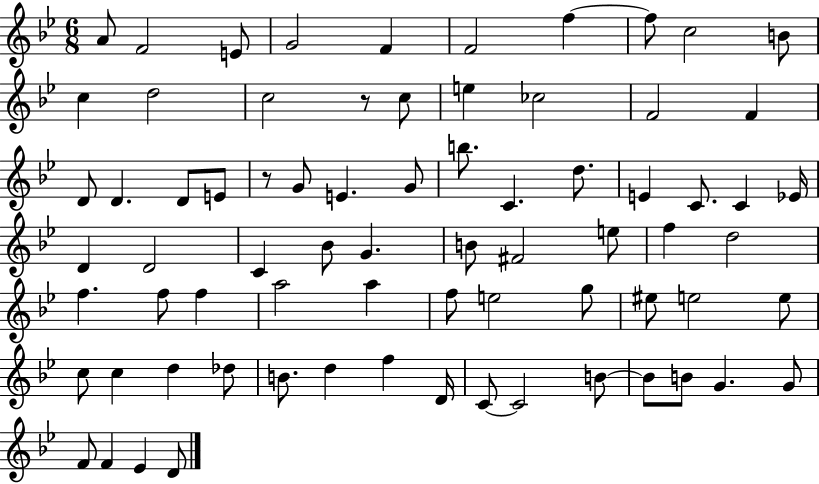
A4/e F4/h E4/e G4/h F4/q F4/h F5/q F5/e C5/h B4/e C5/q D5/h C5/h R/e C5/e E5/q Cb5/h F4/h F4/q D4/e D4/q. D4/e E4/e R/e G4/e E4/q. G4/e B5/e. C4/q. D5/e. E4/q C4/e. C4/q Eb4/s D4/q D4/h C4/q Bb4/e G4/q. B4/e F#4/h E5/e F5/q D5/h F5/q. F5/e F5/q A5/h A5/q F5/e E5/h G5/e E#5/e E5/h E5/e C5/e C5/q D5/q Db5/e B4/e. D5/q F5/q D4/s C4/e C4/h B4/e B4/e B4/e G4/q. G4/e F4/e F4/q Eb4/q D4/e